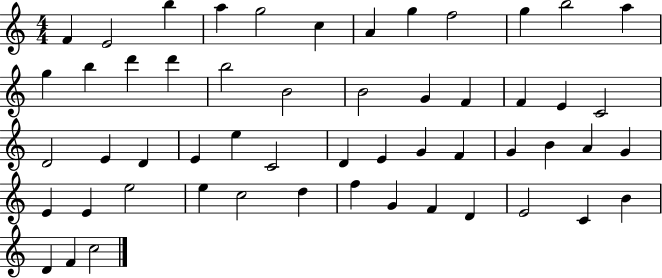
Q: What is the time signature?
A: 4/4